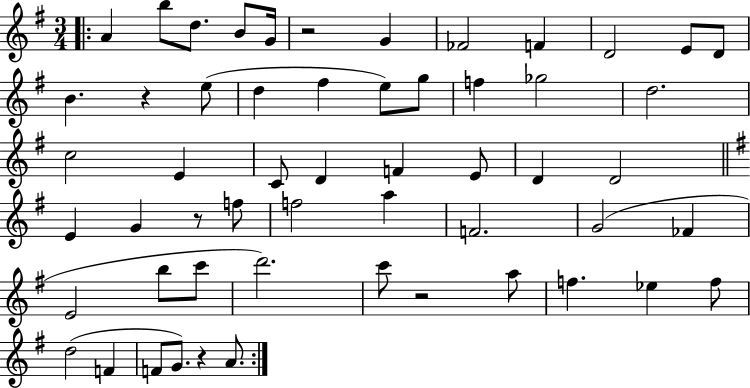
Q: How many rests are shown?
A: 5